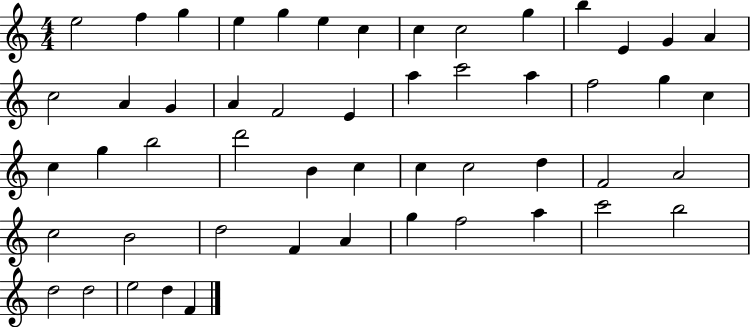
{
  \clef treble
  \numericTimeSignature
  \time 4/4
  \key c \major
  e''2 f''4 g''4 | e''4 g''4 e''4 c''4 | c''4 c''2 g''4 | b''4 e'4 g'4 a'4 | \break c''2 a'4 g'4 | a'4 f'2 e'4 | a''4 c'''2 a''4 | f''2 g''4 c''4 | \break c''4 g''4 b''2 | d'''2 b'4 c''4 | c''4 c''2 d''4 | f'2 a'2 | \break c''2 b'2 | d''2 f'4 a'4 | g''4 f''2 a''4 | c'''2 b''2 | \break d''2 d''2 | e''2 d''4 f'4 | \bar "|."
}